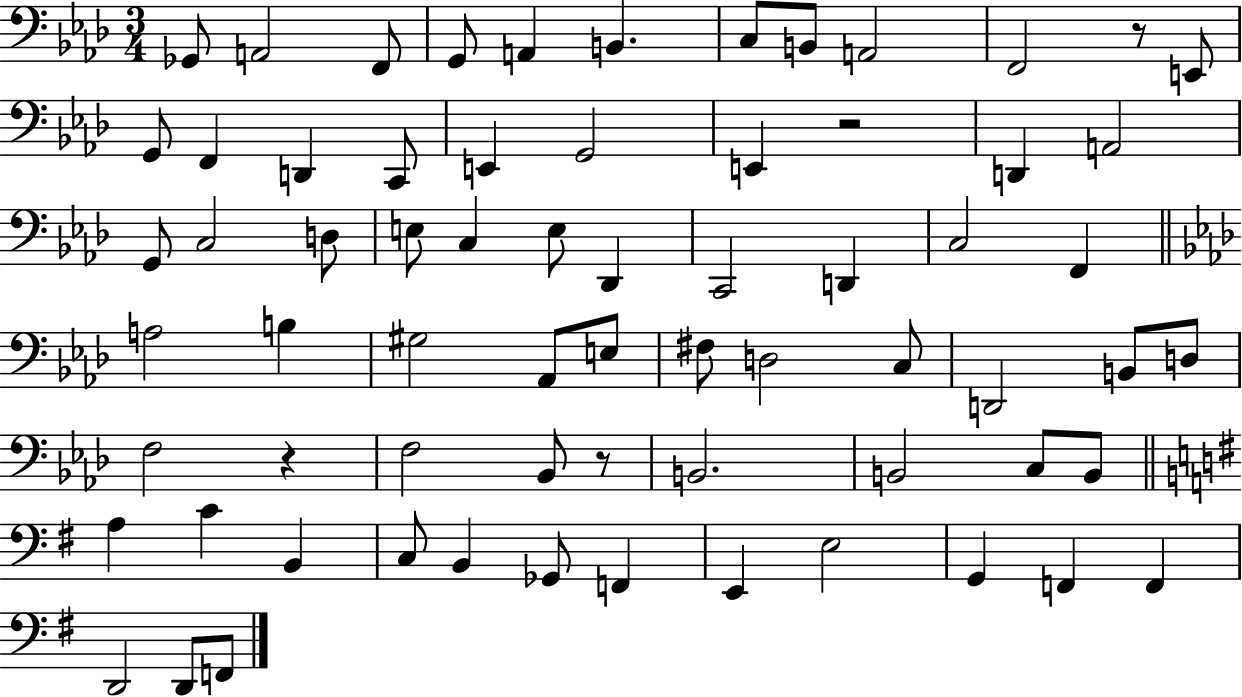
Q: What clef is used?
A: bass